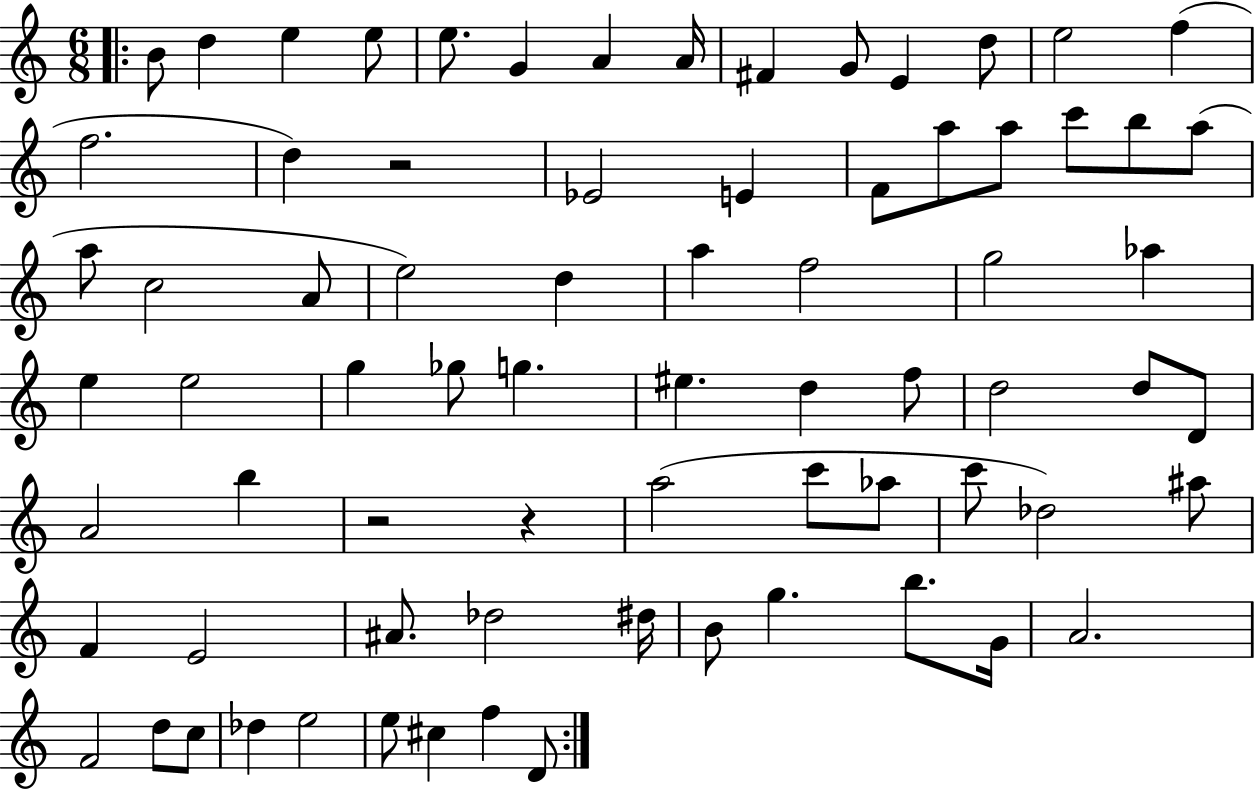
{
  \clef treble
  \numericTimeSignature
  \time 6/8
  \key c \major
  \repeat volta 2 { \bar ".|:" b'8 d''4 e''4 e''8 | e''8. g'4 a'4 a'16 | fis'4 g'8 e'4 d''8 | e''2 f''4( | \break f''2. | d''4) r2 | ees'2 e'4 | f'8 a''8 a''8 c'''8 b''8 a''8( | \break a''8 c''2 a'8 | e''2) d''4 | a''4 f''2 | g''2 aes''4 | \break e''4 e''2 | g''4 ges''8 g''4. | eis''4. d''4 f''8 | d''2 d''8 d'8 | \break a'2 b''4 | r2 r4 | a''2( c'''8 aes''8 | c'''8 des''2) ais''8 | \break f'4 e'2 | ais'8. des''2 dis''16 | b'8 g''4. b''8. g'16 | a'2. | \break f'2 d''8 c''8 | des''4 e''2 | e''8 cis''4 f''4 d'8 | }
}